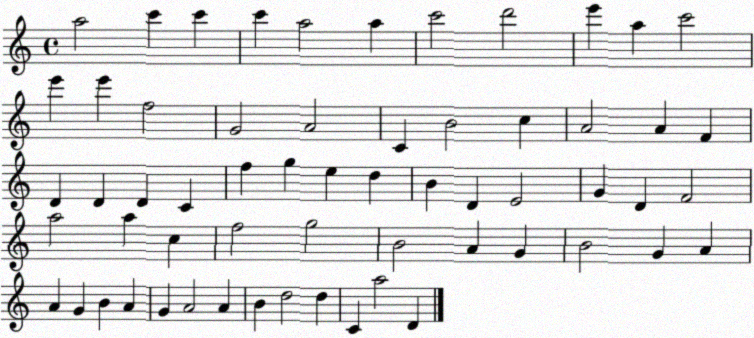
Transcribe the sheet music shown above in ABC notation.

X:1
T:
M:C
L:1/8
K:C
a4 c'2 c'2 | c'2 a4 a2 | c'4 d'4 | e'2 a2 c'4 |
e'2 e'2 f4 | G4 A4 | C2 B4 c2 | A4 A2 F2 |
D2 D2 D2 C2 | f2 g2 e2 d2 | B2 D2 E4 | G2 D2 F4 |
a4 a2 c2 | f4 g4 | B4 A2 G2 | B4 G2 A2 |
A2 G2 B2 A2 | G2 A4 A2 | B2 d4 d2 | C2 a4 D2 |]